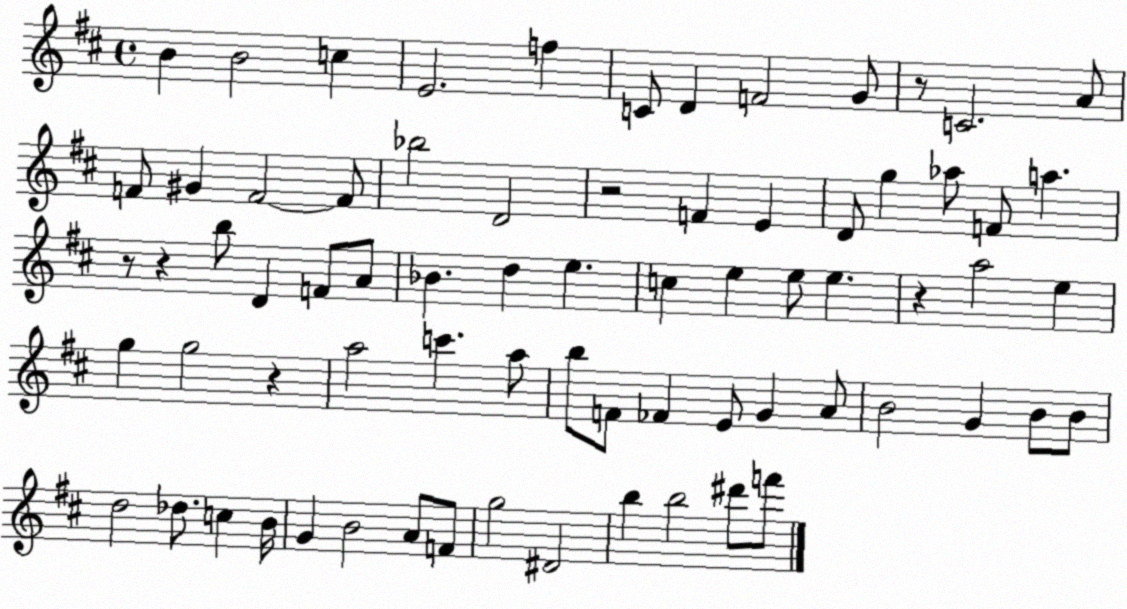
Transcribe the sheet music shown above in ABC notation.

X:1
T:
M:C
L:1/8
K:D
B2 B4 =c2 | E6 =f2 | =C D2 =F4 G | z =C6 A |
=F ^G2 =F4- =F | _b4 D4 | z4 =F2 E2 | D g2 _a =F =a3 |
z z2 b D2 =F A | _B3 d2 e3 | =c2 e2 e e3 | z2 a4 e2 |
g2 g4 z2 | a4 =c'3 a | b =F _F2 E G2 A | B4 G2 B B |
d4 _d3/2 =c2 B/2 | G2 B4 A =F | g4 ^D4 | b2 b4 ^d' =f' |]